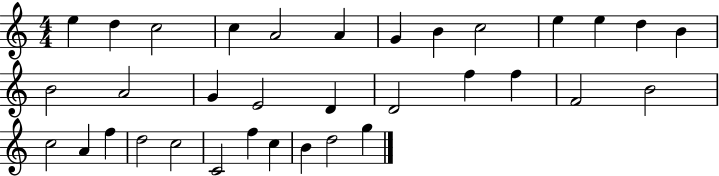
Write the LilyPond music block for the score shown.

{
  \clef treble
  \numericTimeSignature
  \time 4/4
  \key c \major
  e''4 d''4 c''2 | c''4 a'2 a'4 | g'4 b'4 c''2 | e''4 e''4 d''4 b'4 | \break b'2 a'2 | g'4 e'2 d'4 | d'2 f''4 f''4 | f'2 b'2 | \break c''2 a'4 f''4 | d''2 c''2 | c'2 f''4 c''4 | b'4 d''2 g''4 | \break \bar "|."
}